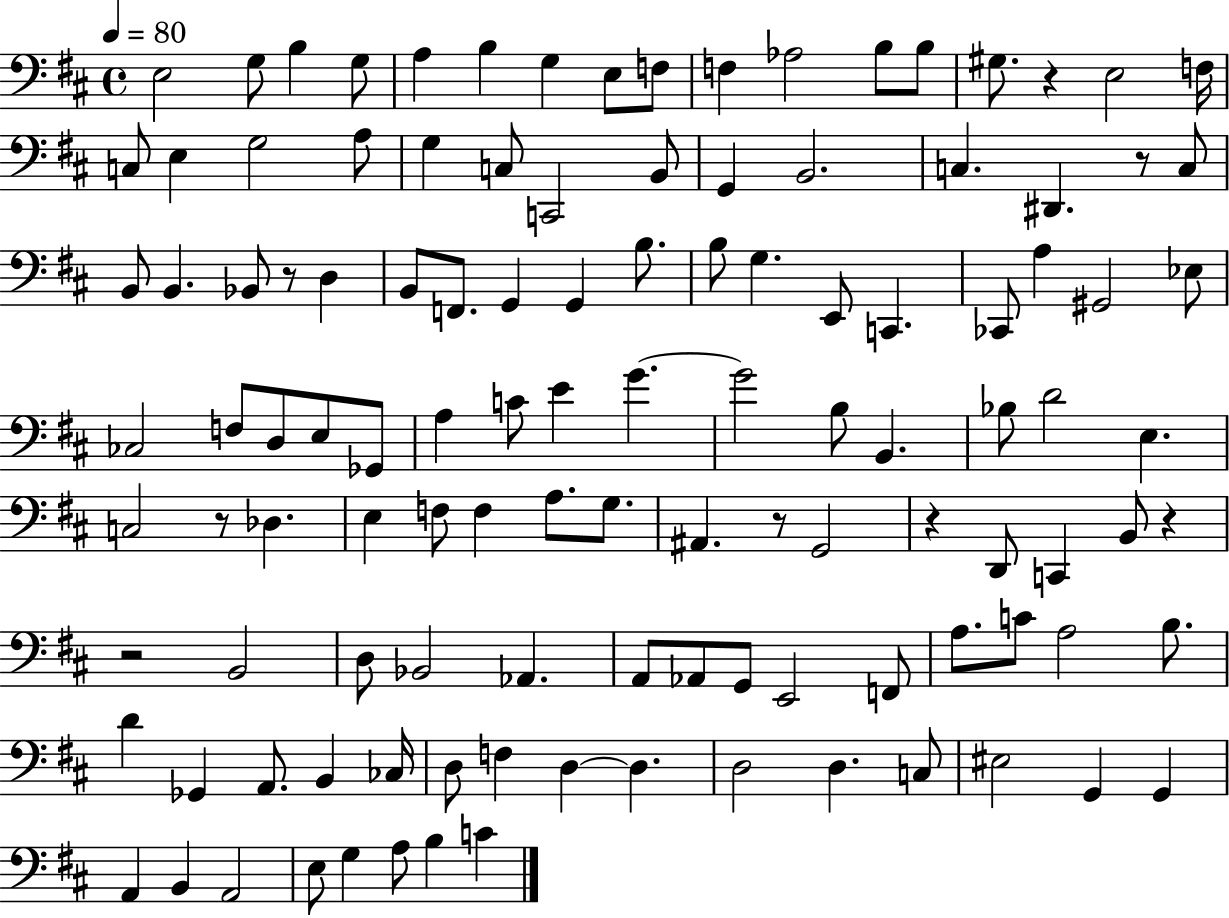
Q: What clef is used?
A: bass